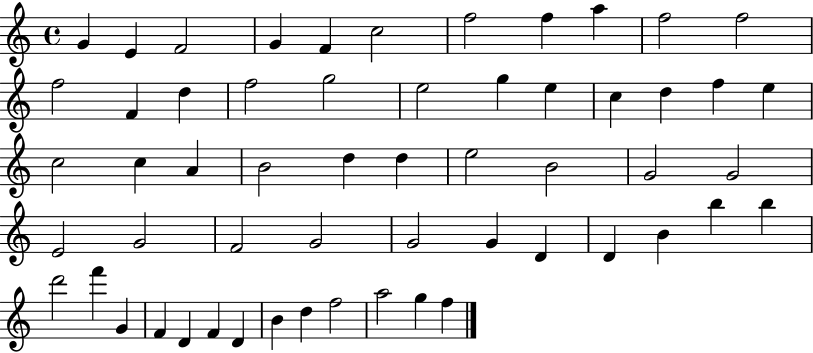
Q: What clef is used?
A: treble